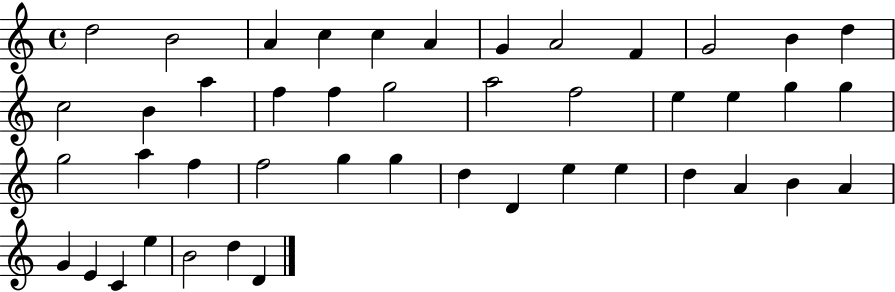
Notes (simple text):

D5/h B4/h A4/q C5/q C5/q A4/q G4/q A4/h F4/q G4/h B4/q D5/q C5/h B4/q A5/q F5/q F5/q G5/h A5/h F5/h E5/q E5/q G5/q G5/q G5/h A5/q F5/q F5/h G5/q G5/q D5/q D4/q E5/q E5/q D5/q A4/q B4/q A4/q G4/q E4/q C4/q E5/q B4/h D5/q D4/q